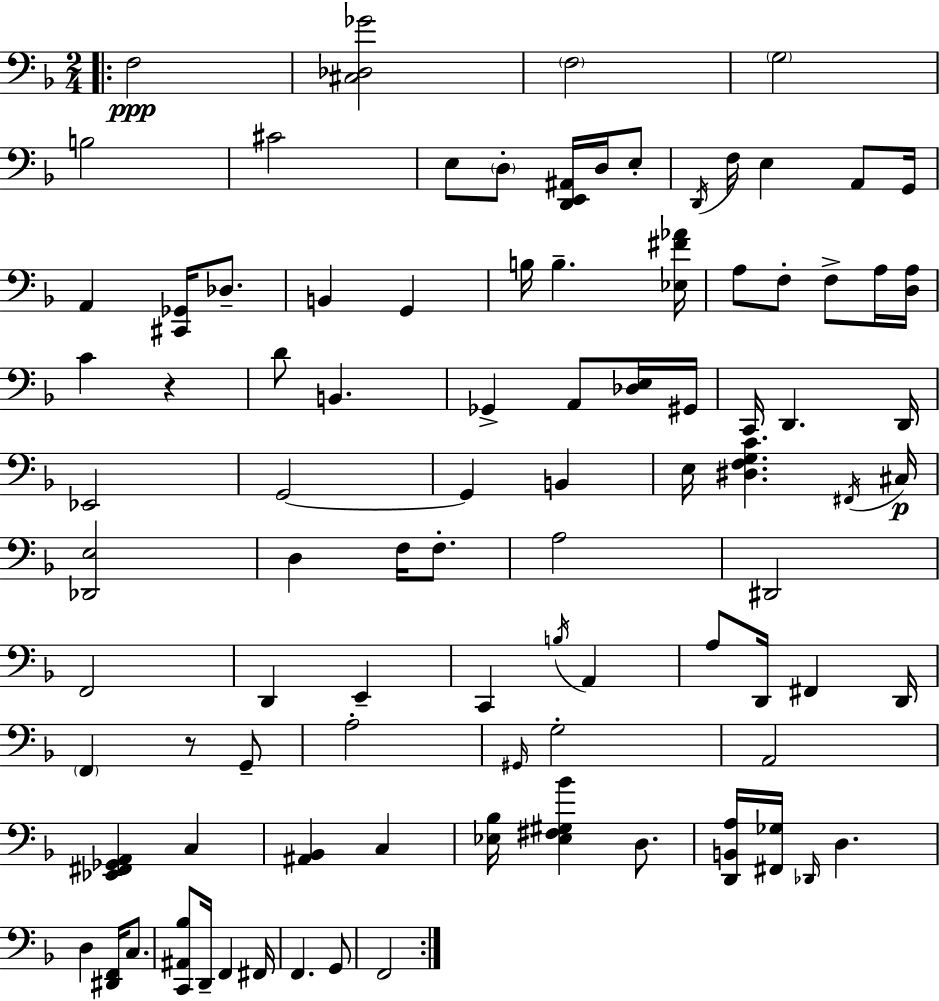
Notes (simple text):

F3/h [C#3,Db3,Gb4]/h F3/h G3/h B3/h C#4/h E3/e D3/e [D2,E2,A#2]/s D3/s E3/e {D2/s} F3/s E3/q A2/e G2/s A2/q [C#2,Gb2]/s Db3/e. B2/q G2/q B3/s B3/q. [Eb3,F#4,Ab4]/s A3/e F3/e F3/e A3/s [D3,A3]/s C4/q R/q D4/e B2/q. Gb2/q A2/e [Db3,E3]/s G#2/s C2/s D2/q. D2/s Eb2/h G2/h G2/q B2/q E3/s [D#3,F3,G3,C4]/q. {F#2/s} C#3/s [Db2,E3]/h D3/q F3/s F3/e. A3/h D#2/h F2/h D2/q E2/q C2/q {B3/s} A2/q A3/e D2/s F#2/q D2/s F2/q R/e G2/e A3/h {G#2/s} G3/h A2/h [Eb2,F#2,Gb2,A2]/q C3/q [A#2,Bb2]/q C3/q [Eb3,Bb3]/s [Eb3,F#3,G#3,Bb4]/q D3/e. [D2,B2,A3]/s [F#2,Gb3]/s {Db2/s} D3/q. D3/q [D#2,F2]/s C3/e. [C2,A#2,Bb3]/e D2/s F2/q F#2/s F2/q. G2/e F2/h